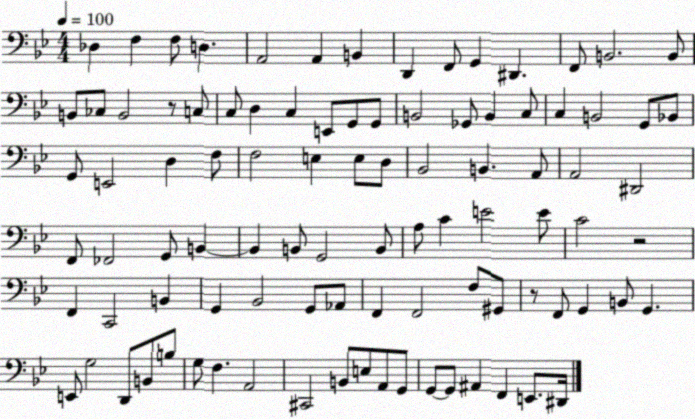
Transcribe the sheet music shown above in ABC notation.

X:1
T:
M:4/4
L:1/8
Q:1/4=100
K:Bb clef=bass
_D,2 F,2 F, =D,3 | A,,4 A,,2 =B,,2 | D,,2 F,, G,,2 ^D,,3 | F,, =B,,6 =B,, |
=B,, _C, =B,,4 z =C, | C, D,2 C,2 =E,, G,, G,, | =B,,4 _G,, =B,,2 C, | C,2 =B,,4 G,, _B,, |
G,, =E,,4 D,2 F, | F,4 =E,2 =E, D, | B,,4 =B,,3 A,, | A,,4 ^D,,4 |
F,, _F,,4 G,, =B,,2- | =B,,2 =B,, G,,4 =B,, | A, C2 =E4 =E | C4 z4 |
F,,2 C,,4 =B,,2 | G,,2 B,,4 G,, _A,, | F,,2 F,,4 F, ^G,, | z F,, G,,2 =B,, G,,3 |
=E,, G,4 D,, =B,, =B, | G, F,3 A,,4 | ^C,,4 =B,, =E, A,, G,, | G,,- G,, ^A,,2 F,,2 =E,,3/2 ^D,,/2 |]